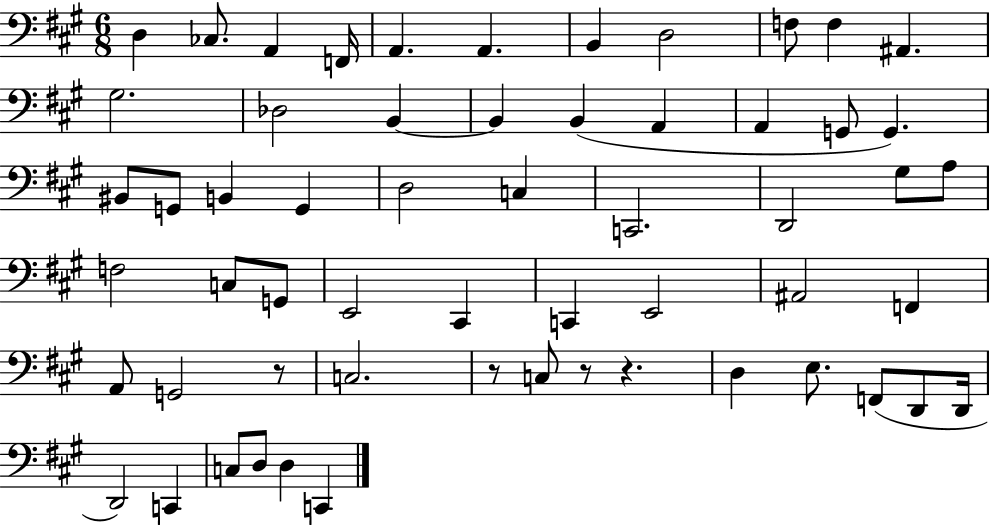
{
  \clef bass
  \numericTimeSignature
  \time 6/8
  \key a \major
  d4 ces8. a,4 f,16 | a,4. a,4. | b,4 d2 | f8 f4 ais,4. | \break gis2. | des2 b,4~ | b,4 b,4( a,4 | a,4 g,8 g,4.) | \break bis,8 g,8 b,4 g,4 | d2 c4 | c,2. | d,2 gis8 a8 | \break f2 c8 g,8 | e,2 cis,4 | c,4 e,2 | ais,2 f,4 | \break a,8 g,2 r8 | c2. | r8 c8 r8 r4. | d4 e8. f,8( d,8 d,16 | \break d,2) c,4 | c8 d8 d4 c,4 | \bar "|."
}